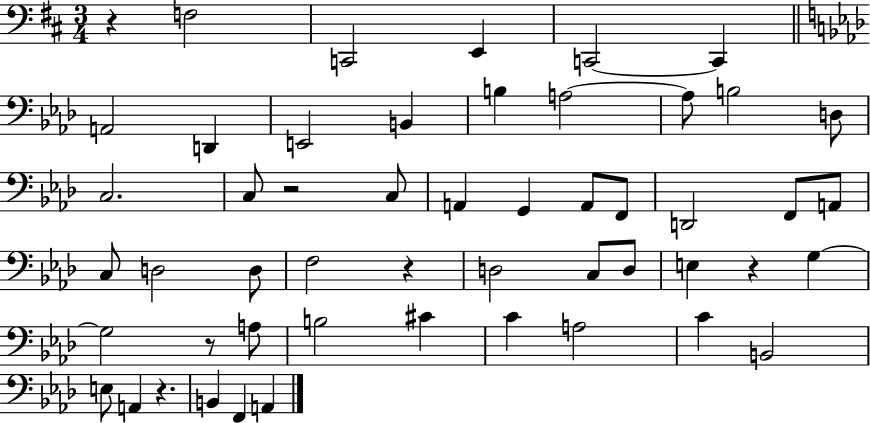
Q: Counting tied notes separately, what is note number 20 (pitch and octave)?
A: A2